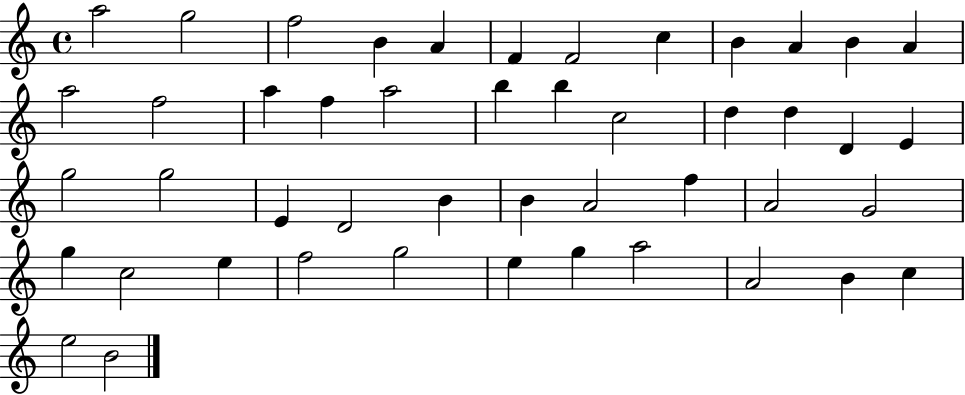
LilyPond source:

{
  \clef treble
  \time 4/4
  \defaultTimeSignature
  \key c \major
  a''2 g''2 | f''2 b'4 a'4 | f'4 f'2 c''4 | b'4 a'4 b'4 a'4 | \break a''2 f''2 | a''4 f''4 a''2 | b''4 b''4 c''2 | d''4 d''4 d'4 e'4 | \break g''2 g''2 | e'4 d'2 b'4 | b'4 a'2 f''4 | a'2 g'2 | \break g''4 c''2 e''4 | f''2 g''2 | e''4 g''4 a''2 | a'2 b'4 c''4 | \break e''2 b'2 | \bar "|."
}